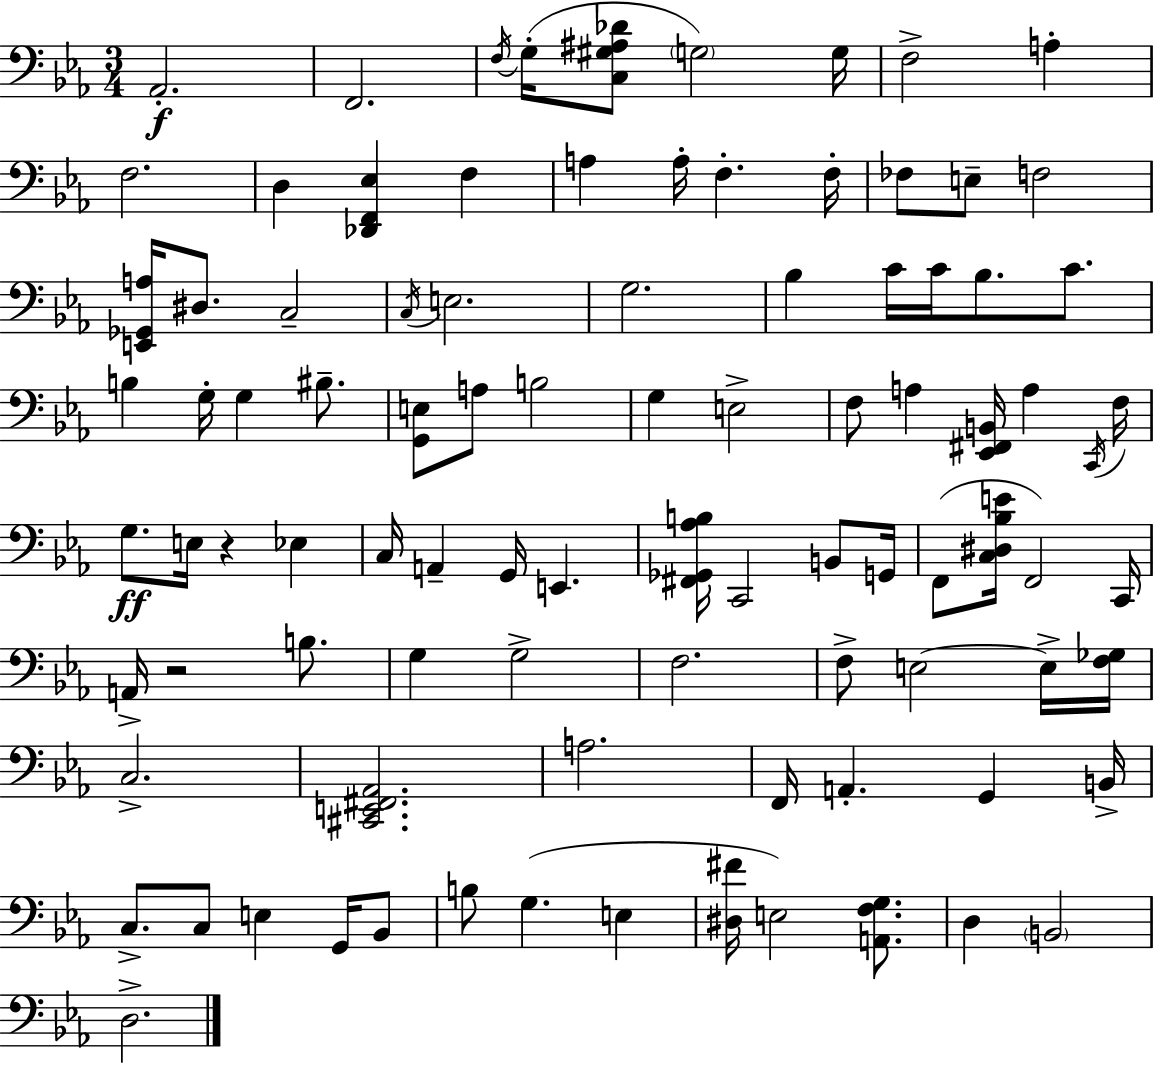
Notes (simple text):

Ab2/h. F2/h. {F3/s} G3/s [C3,G#3,A#3,Db4]/e G3/h G3/s F3/h A3/q F3/h. D3/q [Db2,F2,Eb3]/q F3/q A3/q A3/s F3/q. F3/s Fb3/e E3/e F3/h [E2,Gb2,A3]/s D#3/e. C3/h {C3/s} E3/h. G3/h. Bb3/q C4/s C4/s Bb3/e. C4/e. B3/q G3/s G3/q B#3/e. [G2,E3]/e A3/e B3/h G3/q E3/h F3/e A3/q [Eb2,F#2,B2]/s A3/q {C2/s} F3/s G3/e. E3/s R/q Eb3/q C3/s A2/q G2/s E2/q. [F#2,Gb2,Ab3,B3]/s C2/h B2/e G2/s F2/e [C3,D#3,Bb3,E4]/s F2/h C2/s A2/s R/h B3/e. G3/q G3/h F3/h. F3/e E3/h E3/s [F3,Gb3]/s C3/h. [C#2,E2,F#2,Ab2]/h. A3/h. F2/s A2/q. G2/q B2/s C3/e. C3/e E3/q G2/s Bb2/e B3/e G3/q. E3/q [D#3,F#4]/s E3/h [A2,F3,G3]/e. D3/q B2/h D3/h.